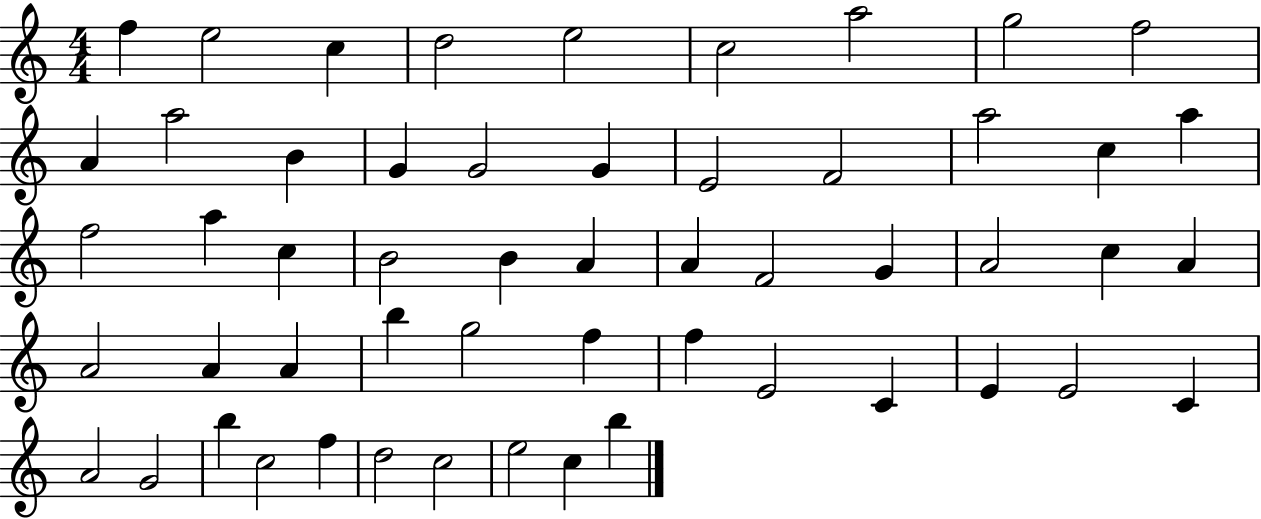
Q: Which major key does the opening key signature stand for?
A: C major